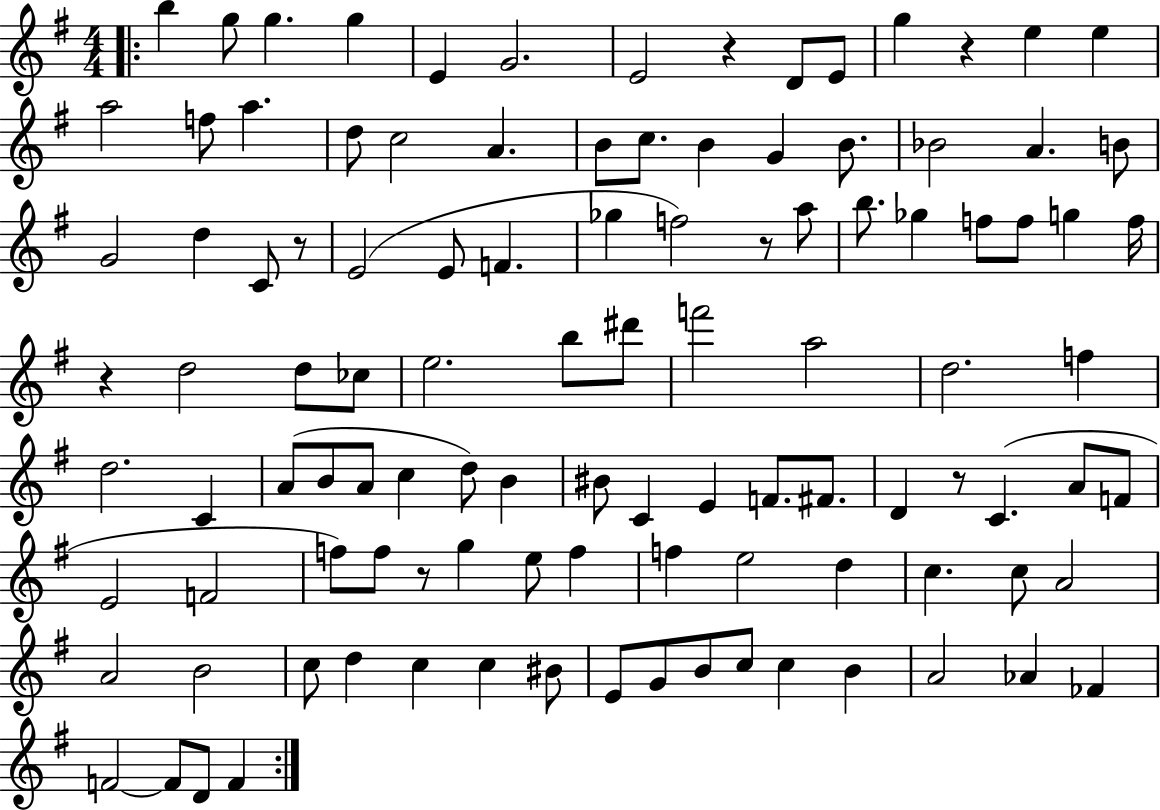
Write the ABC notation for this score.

X:1
T:
M:4/4
L:1/8
K:G
|: b2 g g3 g2 | E2 G6 | E4 z2 D E | g2 z2 e2 e2 |
a4 =f a3 | d c4 A3 | B c3/2 B2 G2 B3/2 | _B4 A3 =B |
G4 d2 C z | (E4 E =F3 | _g2 =f4) z a | b3/2 _g2 =f =f =g2 =f/2 |
z2 d4 d _c | e6 b ^d' | =f'4 a4 | d6 =f2 |
d6 C2 | (A B A c2 d) B2 | ^B C2 E2 =F3/2 ^F3/2 | D2 z (C3 A =F |
E4 =F4 | =f) =f z g2 e =f2 | =f2 e4 d2 | c3 c A4 |
A4 B4 | c d2 c2 c2 ^B | E G B c c2 B2 | A4 _A2 _F2 |
=F4- =F D =F2 :|